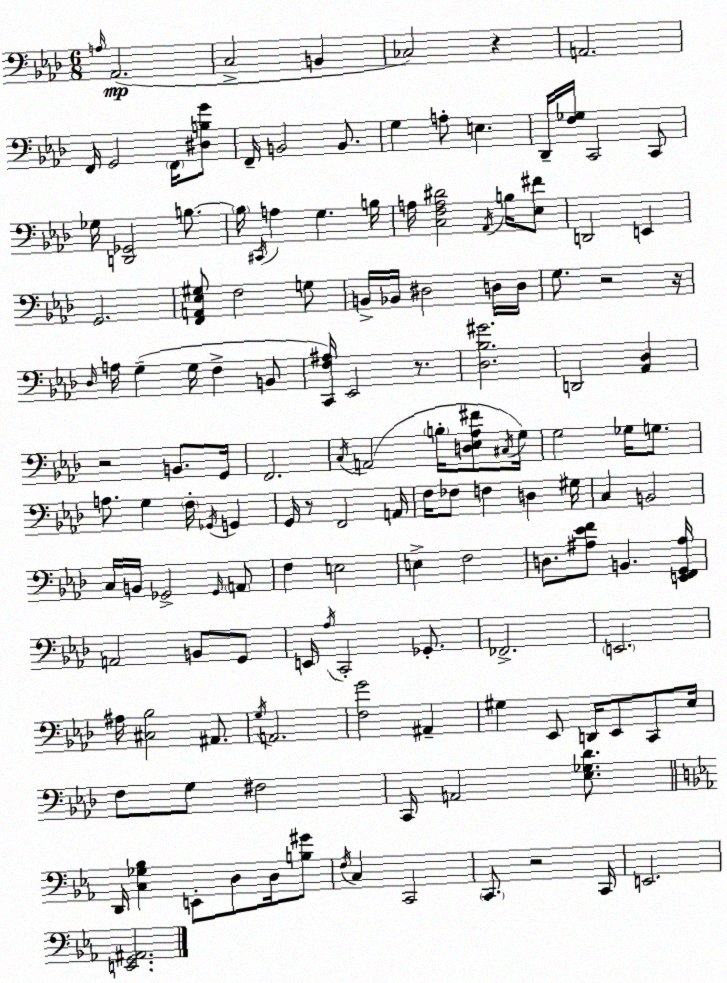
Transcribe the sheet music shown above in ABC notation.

X:1
T:
M:6/8
L:1/8
K:Ab clef=bass
{=A,/2} (!mp!_A,,6 | !accent!C,4 =B,,2 | _C,4) z2 | =A,,6 |
F,,/2 G,,4 F,,/2 [^D,=B,G] | !tenuto!F,,/2 =B,,4 =B,,3/2 | G,2 .=A, =E,3 | !tenuto!D,,/2 [F,_G,]/2 C,,4 C,, |
_G,/2 [=D,,_G,,]4 =B,3/2- | =B,/2 {/^C,,/2} =A,2 G,3 =B,/2 | =A,/2 [C,F,=A,^D]4 {/_A,,/2} =B,/2 [E,^F] | =D,,4 =E,,2 |
G,,6 | [F,,=A,,E,^G,] F,4 =G, | !accent!=B,,/2 _B,,/2 ^D,4 =D,/2 =D,/2 | G,3/2 z4 z/2 |
{D,/2} =A,/2 (!tenuto!G,2 G,/2 !accent!F,2 =B,, | [C,,F,^A,]/2) E,,4 z3/2 | [D,B,^G]6 | =D,,4 [A,,_D,]2 |
z4 =B,,3/2 G,,/2 | F,,6 | {/C,/2} (=A,,4 .=B,/2 [=D,E,_A,^F] {/^C,/2} G,/2) | G,4 _G,/2 =G,3/2 |
=A,3/2 G,2 .F,/2 {/_G,,/2} =G,,2 | G,,/2 z F,,4 =A,,/2 | F,/2 _F, =F,2 =D,2 ^G,/2 | C,2 =B,,4 |
C,/2 =B,,/2 !accent!_G,,4 {_G,,/2} =A,, | F,2 =E,4 | !accent!=E,2 F,4 | =D,3/2 [^A,EF] =B,,3 [=E,,F,,G,,^A,]/2 |
=A,,4 =B,, G,, | =E,,/2 {/A,/2} .C,,4 ._G,,3/2 | !accent!_F,,6 | =E,,6 |
^A,/2 [^C,B,]4 ^A,,3/2 | {/G,/2} =A,,6 | [F,G]4 !tenuto!^A,,2 | ^G,2 E,, =D,,/2 E,, C,, E,/2 |
F, G, ^F,4 | C,,/2 =A,,4 [E,_G,D]3/2 ||
K:Eb clef=bass
D,,/2 [C,_G,B,]2 .=E,, D, D,/2 [=B,^G] | {/F,/2} C,2 C,,4 | C,,3/2 z4 C,,/2 | =E,,6 |
[=E,,G,,^A,,]6 |]